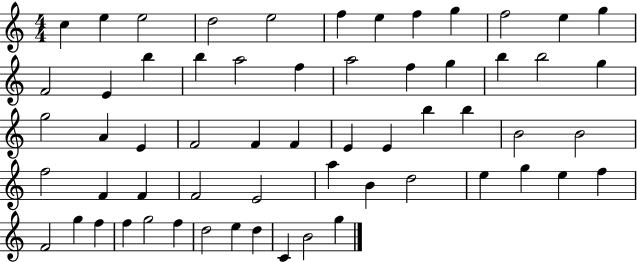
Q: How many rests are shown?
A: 0